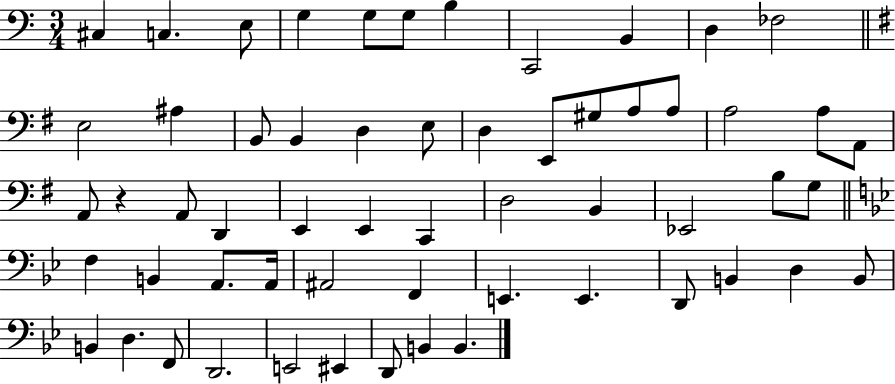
C#3/q C3/q. E3/e G3/q G3/e G3/e B3/q C2/h B2/q D3/q Fb3/h E3/h A#3/q B2/e B2/q D3/q E3/e D3/q E2/e G#3/e A3/e A3/e A3/h A3/e A2/e A2/e R/q A2/e D2/q E2/q E2/q C2/q D3/h B2/q Eb2/h B3/e G3/e F3/q B2/q A2/e. A2/s A#2/h F2/q E2/q. E2/q. D2/e B2/q D3/q B2/e B2/q D3/q. F2/e D2/h. E2/h E#2/q D2/e B2/q B2/q.